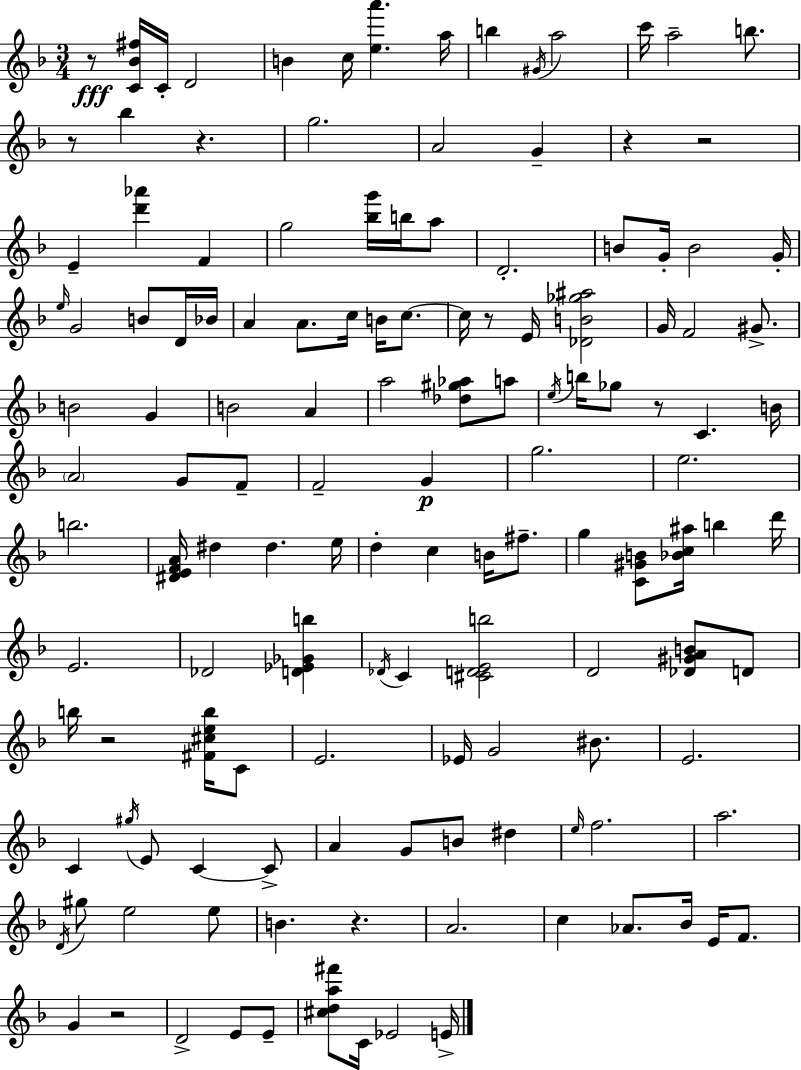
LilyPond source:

{
  \clef treble
  \numericTimeSignature
  \time 3/4
  \key d \minor
  r8\fff <c' bes' fis''>16 c'16-. d'2 | b'4 c''16 <e'' a'''>4. a''16 | b''4 \acciaccatura { gis'16 } a''2 | c'''16 a''2-- b''8. | \break r8 bes''4 r4. | g''2. | a'2 g'4-- | r4 r2 | \break e'4-- <d''' aes'''>4 f'4 | g''2 <bes'' g'''>16 b''16 a''8 | d'2.-. | b'8 g'16-. b'2 g'16-. | \break \grace { e''16 } g'2 b'8 d'16 bes'16 | a'4 a'8. c''16 b'16 c''8.~ | c''16 r8 e'16 <des' b' ges'' ais''>2 | g'16 f'2 gis'8.-> | \break b'2 g'4 | b'2 a'4 | a''2 <des'' gis'' aes''>8 a''8 | \acciaccatura { e''16 } b''16 ges''8 r8 c'4. b'16 | \break \parenthesize a'2 g'8 f'8-- | f'2-- g'4\p | g''2. | e''2. | \break b''2. | <dis' e' f' a'>16 dis''4 dis''4. e''16 | d''4-. c''4 b'16 fis''8.-- | g''4 <c' gis' b'>8 <bes' c'' ais''>16 b''4 d'''16 | \break e'2. | des'2 <d' ees' ges' b''>4 | \acciaccatura { des'16 } c'4 <cis' d' e' b''>2 | d'2 <des' gis' a' b'>8 d'8 | \break b''16 r2 <fis' cis'' e'' b''>16 c'8 | e'2. | ees'16 g'2 bis'8. | e'2. | \break c'4 \acciaccatura { gis''16 } e'8 c'4~ c'8-> | a'4 g'8 b'8 dis''4 | \grace { e''16 } f''2. | a''2. | \break \acciaccatura { d'16 } gis''8 e''2 e''8 | b'4. r4. | a'2. | c''4 aes'8. bes'16 e'16 f'8. | \break g'4 r2 | d'2-> e'8 e'8-- | <cis'' d'' a'' fis'''>8 c'16 ees'2 e'16-> | \bar "|."
}